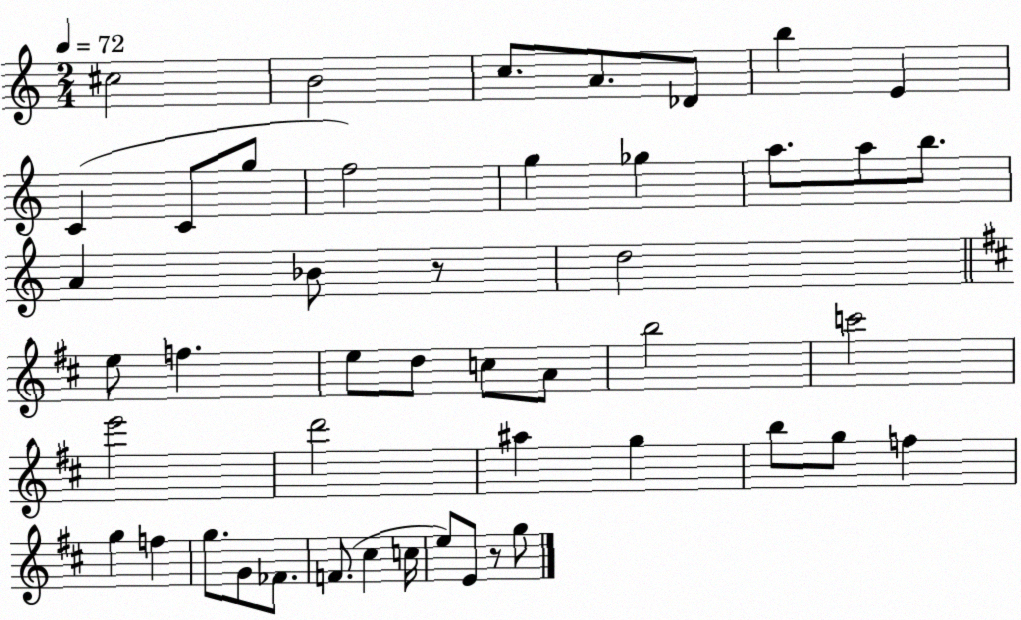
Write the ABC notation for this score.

X:1
T:
M:2/4
L:1/8
Q:1/4=72
K:C
^c4 | B4 | c3/2 A3/2 _D | b2 E2 |
(C2 C g | f4) | g2 _g2 | a3/2 a b3/2 |
A2 _B z | d4 ||
K:Bm
e =f3 | e d =c A | b4 | =c'4 |
e'4 | d'4 | ^a2 g2 | b g =f2 |
g2 =f2 | g3/2 G _F3/2 | (=F3/2 c2 =c/2 | e) E z g |]